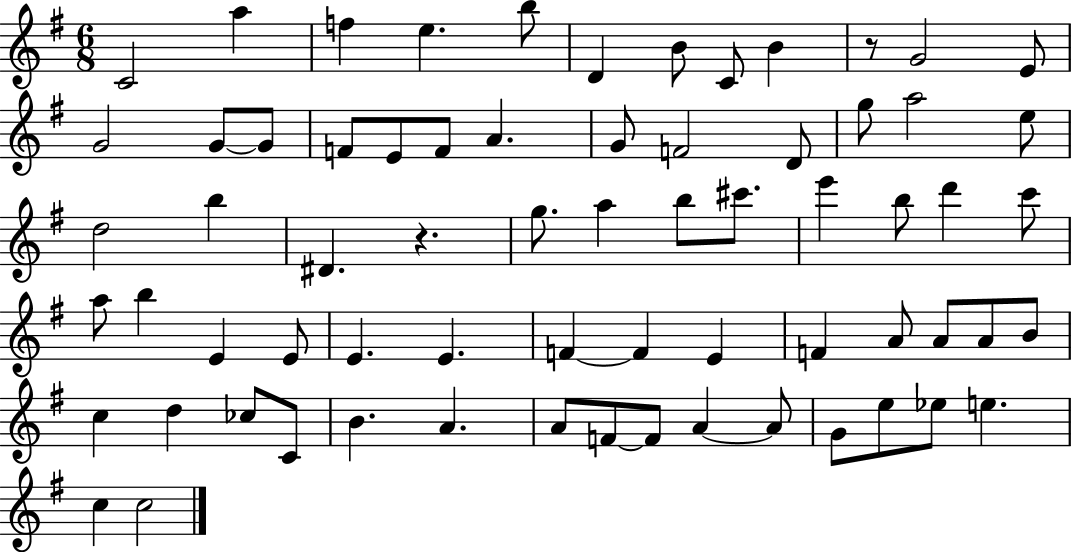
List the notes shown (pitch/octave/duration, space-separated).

C4/h A5/q F5/q E5/q. B5/e D4/q B4/e C4/e B4/q R/e G4/h E4/e G4/h G4/e G4/e F4/e E4/e F4/e A4/q. G4/e F4/h D4/e G5/e A5/h E5/e D5/h B5/q D#4/q. R/q. G5/e. A5/q B5/e C#6/e. E6/q B5/e D6/q C6/e A5/e B5/q E4/q E4/e E4/q. E4/q. F4/q F4/q E4/q F4/q A4/e A4/e A4/e B4/e C5/q D5/q Cb5/e C4/e B4/q. A4/q. A4/e F4/e F4/e A4/q A4/e G4/e E5/e Eb5/e E5/q. C5/q C5/h